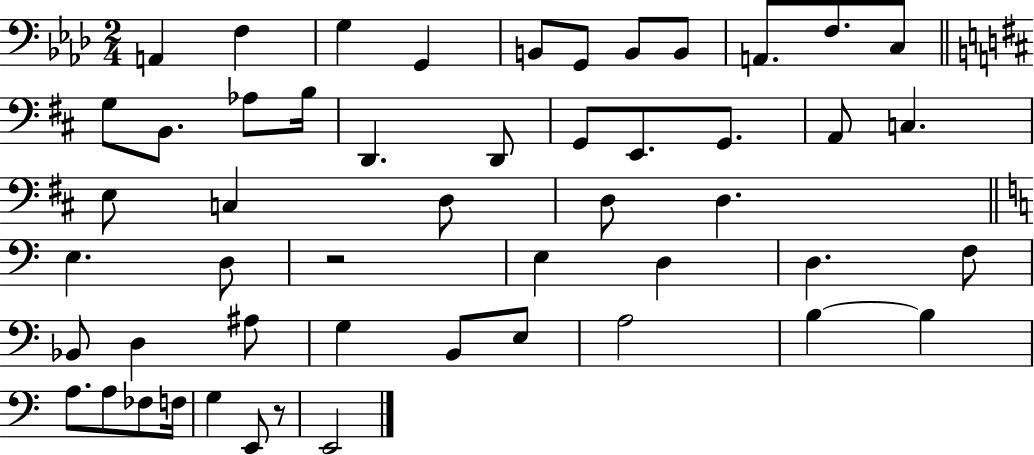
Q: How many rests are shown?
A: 2